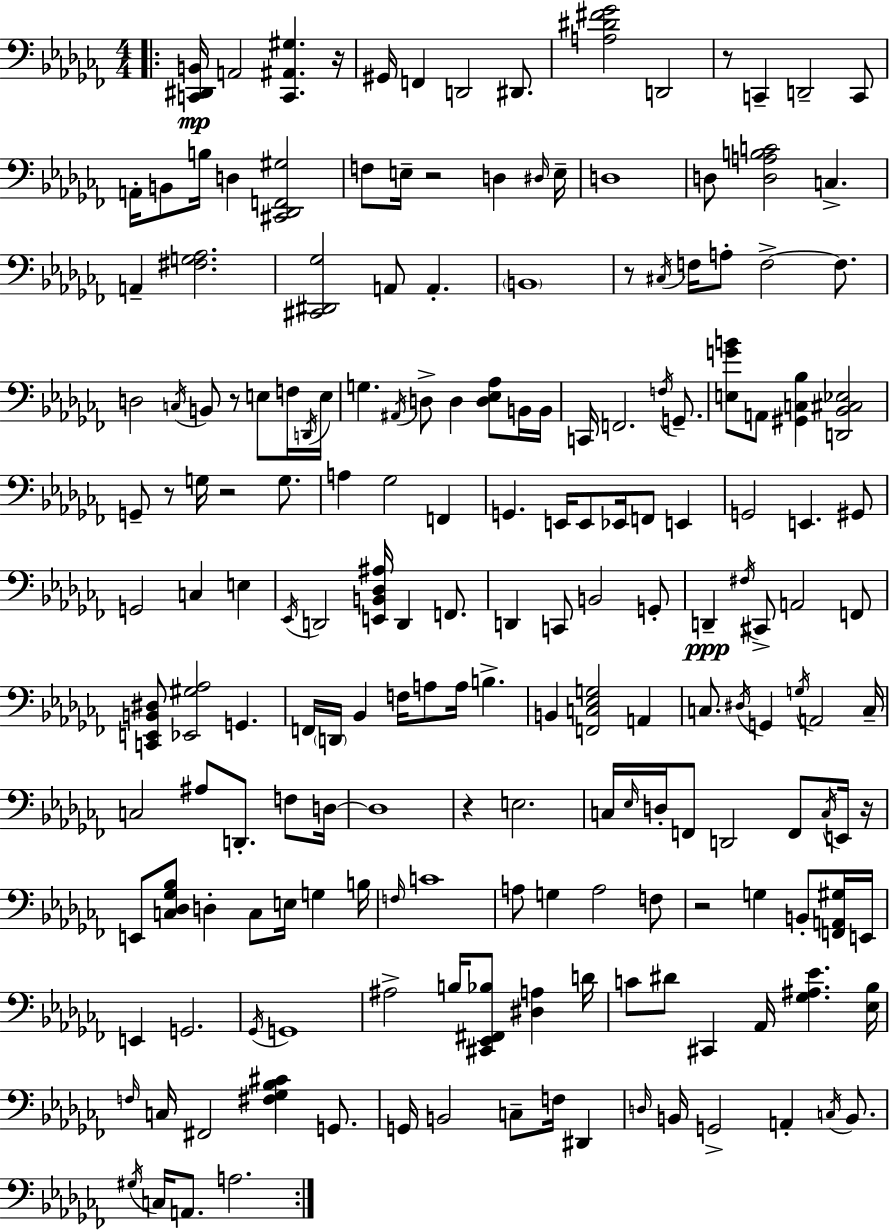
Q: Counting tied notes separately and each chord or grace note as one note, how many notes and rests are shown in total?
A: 187